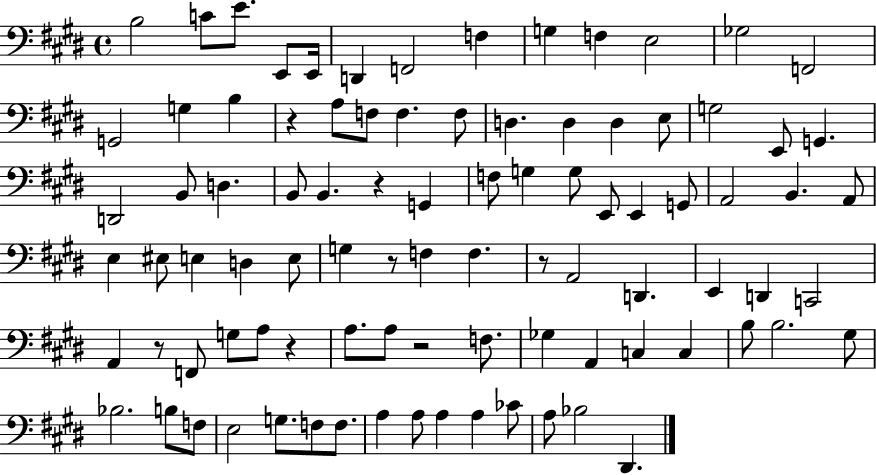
{
  \clef bass
  \time 4/4
  \defaultTimeSignature
  \key e \major
  b2 c'8 e'8. e,8 e,16 | d,4 f,2 f4 | g4 f4 e2 | ges2 f,2 | \break g,2 g4 b4 | r4 a8 f8 f4. f8 | d4. d4 d4 e8 | g2 e,8 g,4. | \break d,2 b,8 d4. | b,8 b,4. r4 g,4 | f8 g4 g8 e,8 e,4 g,8 | a,2 b,4. a,8 | \break e4 eis8 e4 d4 e8 | g4 r8 f4 f4. | r8 a,2 d,4. | e,4 d,4 c,2 | \break a,4 r8 f,8 g8 a8 r4 | a8. a8 r2 f8. | ges4 a,4 c4 c4 | b8 b2. gis8 | \break bes2. b8 f8 | e2 g8. f8 f8. | a4 a8 a4 a4 ces'8 | a8 bes2 dis,4. | \break \bar "|."
}